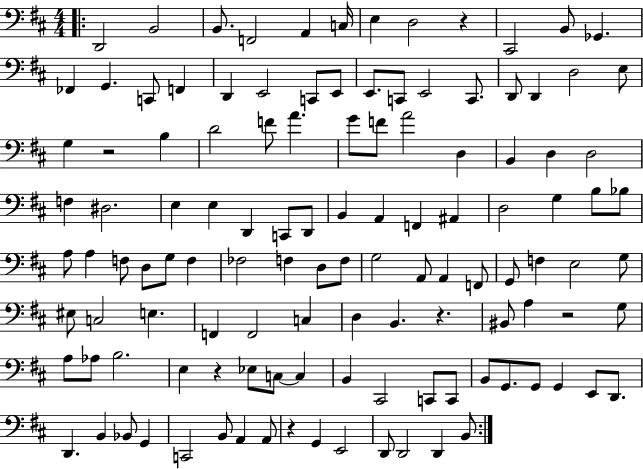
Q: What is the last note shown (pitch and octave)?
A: B2